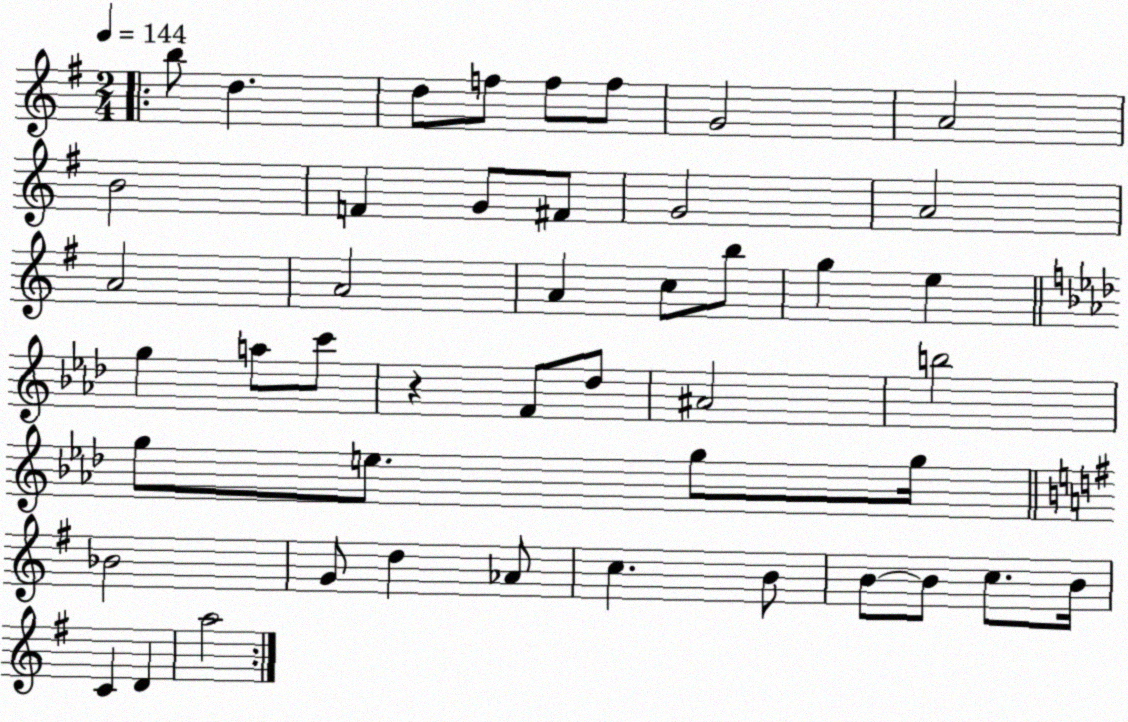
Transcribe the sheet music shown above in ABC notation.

X:1
T:
M:2/4
L:1/8
Q:1/4=144
K:G
|: b d3 | d =f =f =f | G4 | A4 |
B4 | =F2 G ^F | G4 | A4 |
A4 | A4 | A2 c b | g2 e2 ||
K:Fm
g2 =a c' | z2 F d | ^A4 | =b4 |
g =e3/2 g g/2 ||
K:Em
_B4 | G d2 _A | c3 B | B- B c3/2 B/2 |
C2 D2 | a4 :|